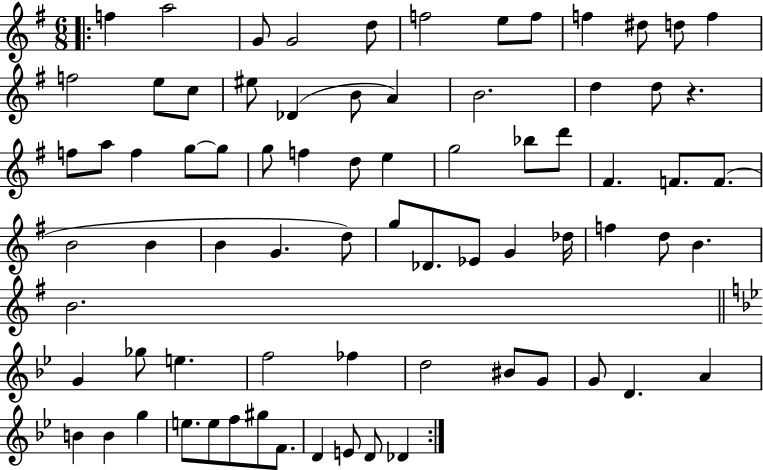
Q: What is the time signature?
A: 6/8